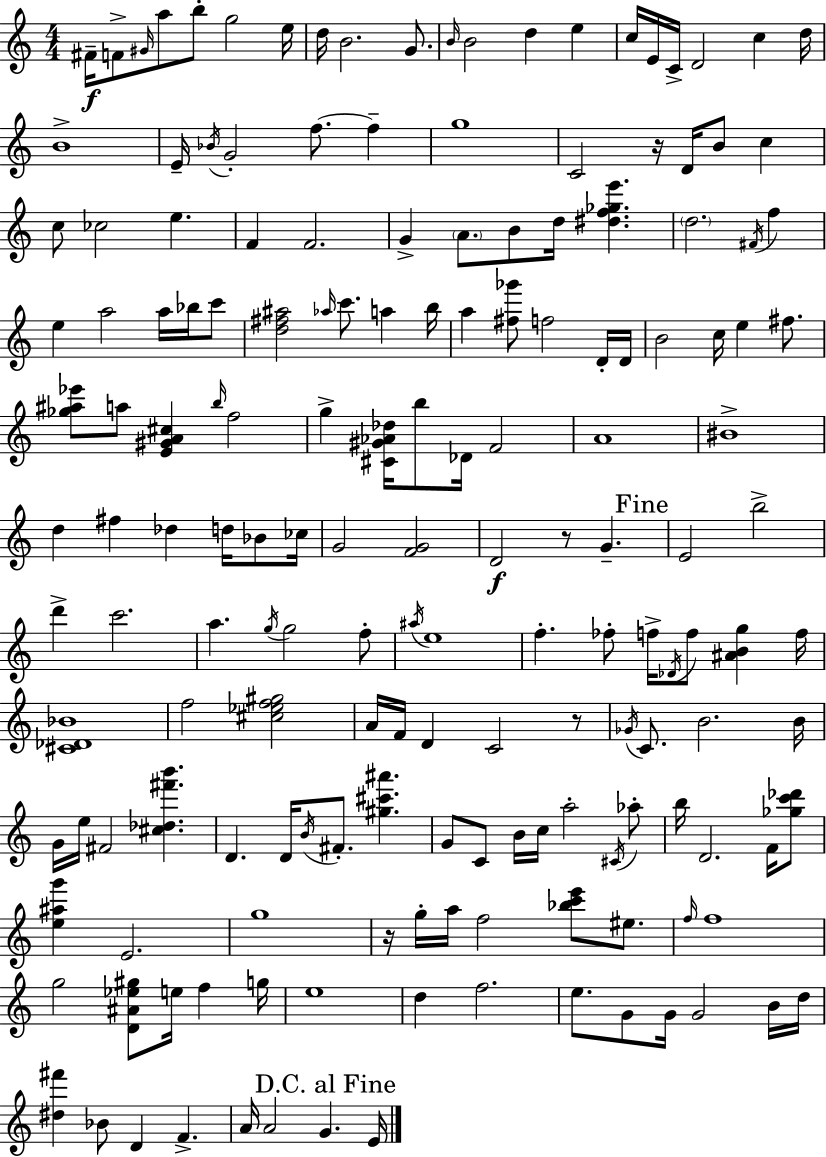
F#4/s F4/e {G#4/s} A5/e B5/e G5/h E5/s D5/s B4/h. G4/e. {B4/s} B4/h D5/q E5/q C5/s E4/s C4/s D4/h C5/q D5/s B4/w E4/s {Bb4/s} G4/h F5/e. F5/q G5/w C4/h R/s D4/s B4/e C5/q C5/e Cb5/h E5/q. F4/q F4/h. G4/q A4/e. B4/e D5/s [D#5,F5,Gb5,E6]/q. D5/h. {F#4/s} F5/q E5/q A5/h A5/s Bb5/s C6/e [D5,F#5,A#5]/h {Ab5/s} C6/e. A5/q B5/s A5/q [F#5,Gb6]/e F5/h D4/s D4/s B4/h C5/s E5/q F#5/e. [Gb5,A#5,Eb6]/e A5/e [E4,G#4,A4,C#5]/q {B5/s} F5/h G5/q [C#4,G#4,Ab4,Db5]/s B5/e Db4/s F4/h A4/w B#4/w D5/q F#5/q Db5/q D5/s Bb4/e Cb5/s G4/h [F4,G4]/h D4/h R/e G4/q. E4/h B5/h D6/q C6/h. A5/q. {G5/s} G5/h F5/e {A#5/s} E5/w F5/q. Fb5/e F5/s {Db4/s} F5/e [A#4,B4,G5]/q F5/s [C#4,Db4,Bb4]/w F5/h [C#5,Eb5,F5,G#5]/h A4/s F4/s D4/q C4/h R/e {Gb4/s} C4/e. B4/h. B4/s G4/s E5/s F#4/h [C#5,Db5,F#6,B6]/q. D4/q. D4/s {B4/s} F#4/e. [G#5,C#6,A#6]/q. G4/e C4/e B4/s C5/s A5/h {C#4/s} Ab5/e B5/s D4/h. F4/s [Gb5,C6,Db6]/e [E5,A#5,G6]/q E4/h. G5/w R/s G5/s A5/s F5/h [Bb5,C6,E6]/e E#5/e. {F5/s} F5/w G5/h [D4,A#4,Eb5,G#5]/e E5/s F5/q G5/s E5/w D5/q F5/h. E5/e. G4/e G4/s G4/h B4/s D5/s [D#5,F#6]/q Bb4/e D4/q F4/q. A4/s A4/h G4/q. E4/s